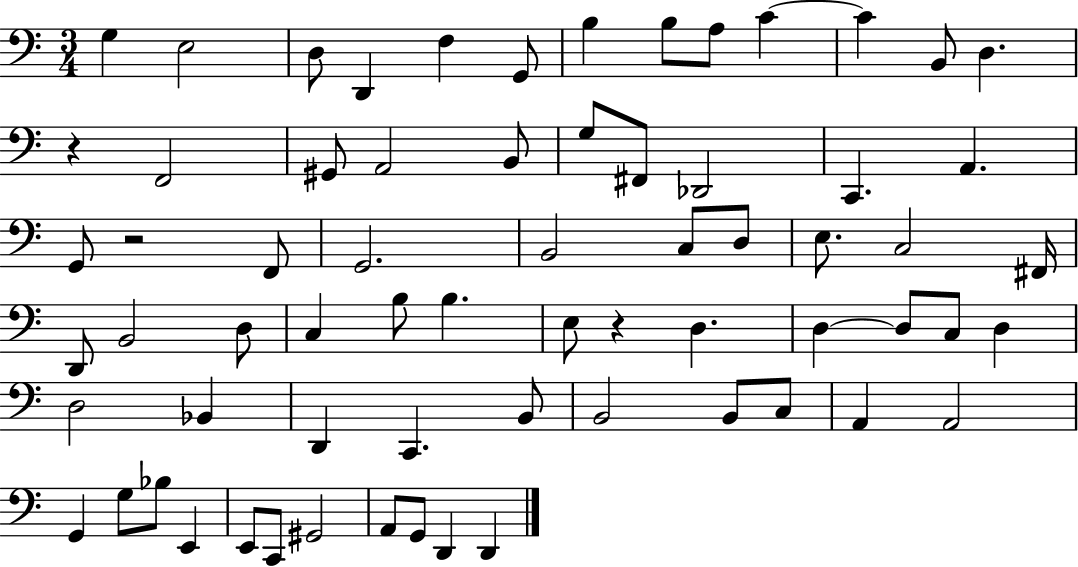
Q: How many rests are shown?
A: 3